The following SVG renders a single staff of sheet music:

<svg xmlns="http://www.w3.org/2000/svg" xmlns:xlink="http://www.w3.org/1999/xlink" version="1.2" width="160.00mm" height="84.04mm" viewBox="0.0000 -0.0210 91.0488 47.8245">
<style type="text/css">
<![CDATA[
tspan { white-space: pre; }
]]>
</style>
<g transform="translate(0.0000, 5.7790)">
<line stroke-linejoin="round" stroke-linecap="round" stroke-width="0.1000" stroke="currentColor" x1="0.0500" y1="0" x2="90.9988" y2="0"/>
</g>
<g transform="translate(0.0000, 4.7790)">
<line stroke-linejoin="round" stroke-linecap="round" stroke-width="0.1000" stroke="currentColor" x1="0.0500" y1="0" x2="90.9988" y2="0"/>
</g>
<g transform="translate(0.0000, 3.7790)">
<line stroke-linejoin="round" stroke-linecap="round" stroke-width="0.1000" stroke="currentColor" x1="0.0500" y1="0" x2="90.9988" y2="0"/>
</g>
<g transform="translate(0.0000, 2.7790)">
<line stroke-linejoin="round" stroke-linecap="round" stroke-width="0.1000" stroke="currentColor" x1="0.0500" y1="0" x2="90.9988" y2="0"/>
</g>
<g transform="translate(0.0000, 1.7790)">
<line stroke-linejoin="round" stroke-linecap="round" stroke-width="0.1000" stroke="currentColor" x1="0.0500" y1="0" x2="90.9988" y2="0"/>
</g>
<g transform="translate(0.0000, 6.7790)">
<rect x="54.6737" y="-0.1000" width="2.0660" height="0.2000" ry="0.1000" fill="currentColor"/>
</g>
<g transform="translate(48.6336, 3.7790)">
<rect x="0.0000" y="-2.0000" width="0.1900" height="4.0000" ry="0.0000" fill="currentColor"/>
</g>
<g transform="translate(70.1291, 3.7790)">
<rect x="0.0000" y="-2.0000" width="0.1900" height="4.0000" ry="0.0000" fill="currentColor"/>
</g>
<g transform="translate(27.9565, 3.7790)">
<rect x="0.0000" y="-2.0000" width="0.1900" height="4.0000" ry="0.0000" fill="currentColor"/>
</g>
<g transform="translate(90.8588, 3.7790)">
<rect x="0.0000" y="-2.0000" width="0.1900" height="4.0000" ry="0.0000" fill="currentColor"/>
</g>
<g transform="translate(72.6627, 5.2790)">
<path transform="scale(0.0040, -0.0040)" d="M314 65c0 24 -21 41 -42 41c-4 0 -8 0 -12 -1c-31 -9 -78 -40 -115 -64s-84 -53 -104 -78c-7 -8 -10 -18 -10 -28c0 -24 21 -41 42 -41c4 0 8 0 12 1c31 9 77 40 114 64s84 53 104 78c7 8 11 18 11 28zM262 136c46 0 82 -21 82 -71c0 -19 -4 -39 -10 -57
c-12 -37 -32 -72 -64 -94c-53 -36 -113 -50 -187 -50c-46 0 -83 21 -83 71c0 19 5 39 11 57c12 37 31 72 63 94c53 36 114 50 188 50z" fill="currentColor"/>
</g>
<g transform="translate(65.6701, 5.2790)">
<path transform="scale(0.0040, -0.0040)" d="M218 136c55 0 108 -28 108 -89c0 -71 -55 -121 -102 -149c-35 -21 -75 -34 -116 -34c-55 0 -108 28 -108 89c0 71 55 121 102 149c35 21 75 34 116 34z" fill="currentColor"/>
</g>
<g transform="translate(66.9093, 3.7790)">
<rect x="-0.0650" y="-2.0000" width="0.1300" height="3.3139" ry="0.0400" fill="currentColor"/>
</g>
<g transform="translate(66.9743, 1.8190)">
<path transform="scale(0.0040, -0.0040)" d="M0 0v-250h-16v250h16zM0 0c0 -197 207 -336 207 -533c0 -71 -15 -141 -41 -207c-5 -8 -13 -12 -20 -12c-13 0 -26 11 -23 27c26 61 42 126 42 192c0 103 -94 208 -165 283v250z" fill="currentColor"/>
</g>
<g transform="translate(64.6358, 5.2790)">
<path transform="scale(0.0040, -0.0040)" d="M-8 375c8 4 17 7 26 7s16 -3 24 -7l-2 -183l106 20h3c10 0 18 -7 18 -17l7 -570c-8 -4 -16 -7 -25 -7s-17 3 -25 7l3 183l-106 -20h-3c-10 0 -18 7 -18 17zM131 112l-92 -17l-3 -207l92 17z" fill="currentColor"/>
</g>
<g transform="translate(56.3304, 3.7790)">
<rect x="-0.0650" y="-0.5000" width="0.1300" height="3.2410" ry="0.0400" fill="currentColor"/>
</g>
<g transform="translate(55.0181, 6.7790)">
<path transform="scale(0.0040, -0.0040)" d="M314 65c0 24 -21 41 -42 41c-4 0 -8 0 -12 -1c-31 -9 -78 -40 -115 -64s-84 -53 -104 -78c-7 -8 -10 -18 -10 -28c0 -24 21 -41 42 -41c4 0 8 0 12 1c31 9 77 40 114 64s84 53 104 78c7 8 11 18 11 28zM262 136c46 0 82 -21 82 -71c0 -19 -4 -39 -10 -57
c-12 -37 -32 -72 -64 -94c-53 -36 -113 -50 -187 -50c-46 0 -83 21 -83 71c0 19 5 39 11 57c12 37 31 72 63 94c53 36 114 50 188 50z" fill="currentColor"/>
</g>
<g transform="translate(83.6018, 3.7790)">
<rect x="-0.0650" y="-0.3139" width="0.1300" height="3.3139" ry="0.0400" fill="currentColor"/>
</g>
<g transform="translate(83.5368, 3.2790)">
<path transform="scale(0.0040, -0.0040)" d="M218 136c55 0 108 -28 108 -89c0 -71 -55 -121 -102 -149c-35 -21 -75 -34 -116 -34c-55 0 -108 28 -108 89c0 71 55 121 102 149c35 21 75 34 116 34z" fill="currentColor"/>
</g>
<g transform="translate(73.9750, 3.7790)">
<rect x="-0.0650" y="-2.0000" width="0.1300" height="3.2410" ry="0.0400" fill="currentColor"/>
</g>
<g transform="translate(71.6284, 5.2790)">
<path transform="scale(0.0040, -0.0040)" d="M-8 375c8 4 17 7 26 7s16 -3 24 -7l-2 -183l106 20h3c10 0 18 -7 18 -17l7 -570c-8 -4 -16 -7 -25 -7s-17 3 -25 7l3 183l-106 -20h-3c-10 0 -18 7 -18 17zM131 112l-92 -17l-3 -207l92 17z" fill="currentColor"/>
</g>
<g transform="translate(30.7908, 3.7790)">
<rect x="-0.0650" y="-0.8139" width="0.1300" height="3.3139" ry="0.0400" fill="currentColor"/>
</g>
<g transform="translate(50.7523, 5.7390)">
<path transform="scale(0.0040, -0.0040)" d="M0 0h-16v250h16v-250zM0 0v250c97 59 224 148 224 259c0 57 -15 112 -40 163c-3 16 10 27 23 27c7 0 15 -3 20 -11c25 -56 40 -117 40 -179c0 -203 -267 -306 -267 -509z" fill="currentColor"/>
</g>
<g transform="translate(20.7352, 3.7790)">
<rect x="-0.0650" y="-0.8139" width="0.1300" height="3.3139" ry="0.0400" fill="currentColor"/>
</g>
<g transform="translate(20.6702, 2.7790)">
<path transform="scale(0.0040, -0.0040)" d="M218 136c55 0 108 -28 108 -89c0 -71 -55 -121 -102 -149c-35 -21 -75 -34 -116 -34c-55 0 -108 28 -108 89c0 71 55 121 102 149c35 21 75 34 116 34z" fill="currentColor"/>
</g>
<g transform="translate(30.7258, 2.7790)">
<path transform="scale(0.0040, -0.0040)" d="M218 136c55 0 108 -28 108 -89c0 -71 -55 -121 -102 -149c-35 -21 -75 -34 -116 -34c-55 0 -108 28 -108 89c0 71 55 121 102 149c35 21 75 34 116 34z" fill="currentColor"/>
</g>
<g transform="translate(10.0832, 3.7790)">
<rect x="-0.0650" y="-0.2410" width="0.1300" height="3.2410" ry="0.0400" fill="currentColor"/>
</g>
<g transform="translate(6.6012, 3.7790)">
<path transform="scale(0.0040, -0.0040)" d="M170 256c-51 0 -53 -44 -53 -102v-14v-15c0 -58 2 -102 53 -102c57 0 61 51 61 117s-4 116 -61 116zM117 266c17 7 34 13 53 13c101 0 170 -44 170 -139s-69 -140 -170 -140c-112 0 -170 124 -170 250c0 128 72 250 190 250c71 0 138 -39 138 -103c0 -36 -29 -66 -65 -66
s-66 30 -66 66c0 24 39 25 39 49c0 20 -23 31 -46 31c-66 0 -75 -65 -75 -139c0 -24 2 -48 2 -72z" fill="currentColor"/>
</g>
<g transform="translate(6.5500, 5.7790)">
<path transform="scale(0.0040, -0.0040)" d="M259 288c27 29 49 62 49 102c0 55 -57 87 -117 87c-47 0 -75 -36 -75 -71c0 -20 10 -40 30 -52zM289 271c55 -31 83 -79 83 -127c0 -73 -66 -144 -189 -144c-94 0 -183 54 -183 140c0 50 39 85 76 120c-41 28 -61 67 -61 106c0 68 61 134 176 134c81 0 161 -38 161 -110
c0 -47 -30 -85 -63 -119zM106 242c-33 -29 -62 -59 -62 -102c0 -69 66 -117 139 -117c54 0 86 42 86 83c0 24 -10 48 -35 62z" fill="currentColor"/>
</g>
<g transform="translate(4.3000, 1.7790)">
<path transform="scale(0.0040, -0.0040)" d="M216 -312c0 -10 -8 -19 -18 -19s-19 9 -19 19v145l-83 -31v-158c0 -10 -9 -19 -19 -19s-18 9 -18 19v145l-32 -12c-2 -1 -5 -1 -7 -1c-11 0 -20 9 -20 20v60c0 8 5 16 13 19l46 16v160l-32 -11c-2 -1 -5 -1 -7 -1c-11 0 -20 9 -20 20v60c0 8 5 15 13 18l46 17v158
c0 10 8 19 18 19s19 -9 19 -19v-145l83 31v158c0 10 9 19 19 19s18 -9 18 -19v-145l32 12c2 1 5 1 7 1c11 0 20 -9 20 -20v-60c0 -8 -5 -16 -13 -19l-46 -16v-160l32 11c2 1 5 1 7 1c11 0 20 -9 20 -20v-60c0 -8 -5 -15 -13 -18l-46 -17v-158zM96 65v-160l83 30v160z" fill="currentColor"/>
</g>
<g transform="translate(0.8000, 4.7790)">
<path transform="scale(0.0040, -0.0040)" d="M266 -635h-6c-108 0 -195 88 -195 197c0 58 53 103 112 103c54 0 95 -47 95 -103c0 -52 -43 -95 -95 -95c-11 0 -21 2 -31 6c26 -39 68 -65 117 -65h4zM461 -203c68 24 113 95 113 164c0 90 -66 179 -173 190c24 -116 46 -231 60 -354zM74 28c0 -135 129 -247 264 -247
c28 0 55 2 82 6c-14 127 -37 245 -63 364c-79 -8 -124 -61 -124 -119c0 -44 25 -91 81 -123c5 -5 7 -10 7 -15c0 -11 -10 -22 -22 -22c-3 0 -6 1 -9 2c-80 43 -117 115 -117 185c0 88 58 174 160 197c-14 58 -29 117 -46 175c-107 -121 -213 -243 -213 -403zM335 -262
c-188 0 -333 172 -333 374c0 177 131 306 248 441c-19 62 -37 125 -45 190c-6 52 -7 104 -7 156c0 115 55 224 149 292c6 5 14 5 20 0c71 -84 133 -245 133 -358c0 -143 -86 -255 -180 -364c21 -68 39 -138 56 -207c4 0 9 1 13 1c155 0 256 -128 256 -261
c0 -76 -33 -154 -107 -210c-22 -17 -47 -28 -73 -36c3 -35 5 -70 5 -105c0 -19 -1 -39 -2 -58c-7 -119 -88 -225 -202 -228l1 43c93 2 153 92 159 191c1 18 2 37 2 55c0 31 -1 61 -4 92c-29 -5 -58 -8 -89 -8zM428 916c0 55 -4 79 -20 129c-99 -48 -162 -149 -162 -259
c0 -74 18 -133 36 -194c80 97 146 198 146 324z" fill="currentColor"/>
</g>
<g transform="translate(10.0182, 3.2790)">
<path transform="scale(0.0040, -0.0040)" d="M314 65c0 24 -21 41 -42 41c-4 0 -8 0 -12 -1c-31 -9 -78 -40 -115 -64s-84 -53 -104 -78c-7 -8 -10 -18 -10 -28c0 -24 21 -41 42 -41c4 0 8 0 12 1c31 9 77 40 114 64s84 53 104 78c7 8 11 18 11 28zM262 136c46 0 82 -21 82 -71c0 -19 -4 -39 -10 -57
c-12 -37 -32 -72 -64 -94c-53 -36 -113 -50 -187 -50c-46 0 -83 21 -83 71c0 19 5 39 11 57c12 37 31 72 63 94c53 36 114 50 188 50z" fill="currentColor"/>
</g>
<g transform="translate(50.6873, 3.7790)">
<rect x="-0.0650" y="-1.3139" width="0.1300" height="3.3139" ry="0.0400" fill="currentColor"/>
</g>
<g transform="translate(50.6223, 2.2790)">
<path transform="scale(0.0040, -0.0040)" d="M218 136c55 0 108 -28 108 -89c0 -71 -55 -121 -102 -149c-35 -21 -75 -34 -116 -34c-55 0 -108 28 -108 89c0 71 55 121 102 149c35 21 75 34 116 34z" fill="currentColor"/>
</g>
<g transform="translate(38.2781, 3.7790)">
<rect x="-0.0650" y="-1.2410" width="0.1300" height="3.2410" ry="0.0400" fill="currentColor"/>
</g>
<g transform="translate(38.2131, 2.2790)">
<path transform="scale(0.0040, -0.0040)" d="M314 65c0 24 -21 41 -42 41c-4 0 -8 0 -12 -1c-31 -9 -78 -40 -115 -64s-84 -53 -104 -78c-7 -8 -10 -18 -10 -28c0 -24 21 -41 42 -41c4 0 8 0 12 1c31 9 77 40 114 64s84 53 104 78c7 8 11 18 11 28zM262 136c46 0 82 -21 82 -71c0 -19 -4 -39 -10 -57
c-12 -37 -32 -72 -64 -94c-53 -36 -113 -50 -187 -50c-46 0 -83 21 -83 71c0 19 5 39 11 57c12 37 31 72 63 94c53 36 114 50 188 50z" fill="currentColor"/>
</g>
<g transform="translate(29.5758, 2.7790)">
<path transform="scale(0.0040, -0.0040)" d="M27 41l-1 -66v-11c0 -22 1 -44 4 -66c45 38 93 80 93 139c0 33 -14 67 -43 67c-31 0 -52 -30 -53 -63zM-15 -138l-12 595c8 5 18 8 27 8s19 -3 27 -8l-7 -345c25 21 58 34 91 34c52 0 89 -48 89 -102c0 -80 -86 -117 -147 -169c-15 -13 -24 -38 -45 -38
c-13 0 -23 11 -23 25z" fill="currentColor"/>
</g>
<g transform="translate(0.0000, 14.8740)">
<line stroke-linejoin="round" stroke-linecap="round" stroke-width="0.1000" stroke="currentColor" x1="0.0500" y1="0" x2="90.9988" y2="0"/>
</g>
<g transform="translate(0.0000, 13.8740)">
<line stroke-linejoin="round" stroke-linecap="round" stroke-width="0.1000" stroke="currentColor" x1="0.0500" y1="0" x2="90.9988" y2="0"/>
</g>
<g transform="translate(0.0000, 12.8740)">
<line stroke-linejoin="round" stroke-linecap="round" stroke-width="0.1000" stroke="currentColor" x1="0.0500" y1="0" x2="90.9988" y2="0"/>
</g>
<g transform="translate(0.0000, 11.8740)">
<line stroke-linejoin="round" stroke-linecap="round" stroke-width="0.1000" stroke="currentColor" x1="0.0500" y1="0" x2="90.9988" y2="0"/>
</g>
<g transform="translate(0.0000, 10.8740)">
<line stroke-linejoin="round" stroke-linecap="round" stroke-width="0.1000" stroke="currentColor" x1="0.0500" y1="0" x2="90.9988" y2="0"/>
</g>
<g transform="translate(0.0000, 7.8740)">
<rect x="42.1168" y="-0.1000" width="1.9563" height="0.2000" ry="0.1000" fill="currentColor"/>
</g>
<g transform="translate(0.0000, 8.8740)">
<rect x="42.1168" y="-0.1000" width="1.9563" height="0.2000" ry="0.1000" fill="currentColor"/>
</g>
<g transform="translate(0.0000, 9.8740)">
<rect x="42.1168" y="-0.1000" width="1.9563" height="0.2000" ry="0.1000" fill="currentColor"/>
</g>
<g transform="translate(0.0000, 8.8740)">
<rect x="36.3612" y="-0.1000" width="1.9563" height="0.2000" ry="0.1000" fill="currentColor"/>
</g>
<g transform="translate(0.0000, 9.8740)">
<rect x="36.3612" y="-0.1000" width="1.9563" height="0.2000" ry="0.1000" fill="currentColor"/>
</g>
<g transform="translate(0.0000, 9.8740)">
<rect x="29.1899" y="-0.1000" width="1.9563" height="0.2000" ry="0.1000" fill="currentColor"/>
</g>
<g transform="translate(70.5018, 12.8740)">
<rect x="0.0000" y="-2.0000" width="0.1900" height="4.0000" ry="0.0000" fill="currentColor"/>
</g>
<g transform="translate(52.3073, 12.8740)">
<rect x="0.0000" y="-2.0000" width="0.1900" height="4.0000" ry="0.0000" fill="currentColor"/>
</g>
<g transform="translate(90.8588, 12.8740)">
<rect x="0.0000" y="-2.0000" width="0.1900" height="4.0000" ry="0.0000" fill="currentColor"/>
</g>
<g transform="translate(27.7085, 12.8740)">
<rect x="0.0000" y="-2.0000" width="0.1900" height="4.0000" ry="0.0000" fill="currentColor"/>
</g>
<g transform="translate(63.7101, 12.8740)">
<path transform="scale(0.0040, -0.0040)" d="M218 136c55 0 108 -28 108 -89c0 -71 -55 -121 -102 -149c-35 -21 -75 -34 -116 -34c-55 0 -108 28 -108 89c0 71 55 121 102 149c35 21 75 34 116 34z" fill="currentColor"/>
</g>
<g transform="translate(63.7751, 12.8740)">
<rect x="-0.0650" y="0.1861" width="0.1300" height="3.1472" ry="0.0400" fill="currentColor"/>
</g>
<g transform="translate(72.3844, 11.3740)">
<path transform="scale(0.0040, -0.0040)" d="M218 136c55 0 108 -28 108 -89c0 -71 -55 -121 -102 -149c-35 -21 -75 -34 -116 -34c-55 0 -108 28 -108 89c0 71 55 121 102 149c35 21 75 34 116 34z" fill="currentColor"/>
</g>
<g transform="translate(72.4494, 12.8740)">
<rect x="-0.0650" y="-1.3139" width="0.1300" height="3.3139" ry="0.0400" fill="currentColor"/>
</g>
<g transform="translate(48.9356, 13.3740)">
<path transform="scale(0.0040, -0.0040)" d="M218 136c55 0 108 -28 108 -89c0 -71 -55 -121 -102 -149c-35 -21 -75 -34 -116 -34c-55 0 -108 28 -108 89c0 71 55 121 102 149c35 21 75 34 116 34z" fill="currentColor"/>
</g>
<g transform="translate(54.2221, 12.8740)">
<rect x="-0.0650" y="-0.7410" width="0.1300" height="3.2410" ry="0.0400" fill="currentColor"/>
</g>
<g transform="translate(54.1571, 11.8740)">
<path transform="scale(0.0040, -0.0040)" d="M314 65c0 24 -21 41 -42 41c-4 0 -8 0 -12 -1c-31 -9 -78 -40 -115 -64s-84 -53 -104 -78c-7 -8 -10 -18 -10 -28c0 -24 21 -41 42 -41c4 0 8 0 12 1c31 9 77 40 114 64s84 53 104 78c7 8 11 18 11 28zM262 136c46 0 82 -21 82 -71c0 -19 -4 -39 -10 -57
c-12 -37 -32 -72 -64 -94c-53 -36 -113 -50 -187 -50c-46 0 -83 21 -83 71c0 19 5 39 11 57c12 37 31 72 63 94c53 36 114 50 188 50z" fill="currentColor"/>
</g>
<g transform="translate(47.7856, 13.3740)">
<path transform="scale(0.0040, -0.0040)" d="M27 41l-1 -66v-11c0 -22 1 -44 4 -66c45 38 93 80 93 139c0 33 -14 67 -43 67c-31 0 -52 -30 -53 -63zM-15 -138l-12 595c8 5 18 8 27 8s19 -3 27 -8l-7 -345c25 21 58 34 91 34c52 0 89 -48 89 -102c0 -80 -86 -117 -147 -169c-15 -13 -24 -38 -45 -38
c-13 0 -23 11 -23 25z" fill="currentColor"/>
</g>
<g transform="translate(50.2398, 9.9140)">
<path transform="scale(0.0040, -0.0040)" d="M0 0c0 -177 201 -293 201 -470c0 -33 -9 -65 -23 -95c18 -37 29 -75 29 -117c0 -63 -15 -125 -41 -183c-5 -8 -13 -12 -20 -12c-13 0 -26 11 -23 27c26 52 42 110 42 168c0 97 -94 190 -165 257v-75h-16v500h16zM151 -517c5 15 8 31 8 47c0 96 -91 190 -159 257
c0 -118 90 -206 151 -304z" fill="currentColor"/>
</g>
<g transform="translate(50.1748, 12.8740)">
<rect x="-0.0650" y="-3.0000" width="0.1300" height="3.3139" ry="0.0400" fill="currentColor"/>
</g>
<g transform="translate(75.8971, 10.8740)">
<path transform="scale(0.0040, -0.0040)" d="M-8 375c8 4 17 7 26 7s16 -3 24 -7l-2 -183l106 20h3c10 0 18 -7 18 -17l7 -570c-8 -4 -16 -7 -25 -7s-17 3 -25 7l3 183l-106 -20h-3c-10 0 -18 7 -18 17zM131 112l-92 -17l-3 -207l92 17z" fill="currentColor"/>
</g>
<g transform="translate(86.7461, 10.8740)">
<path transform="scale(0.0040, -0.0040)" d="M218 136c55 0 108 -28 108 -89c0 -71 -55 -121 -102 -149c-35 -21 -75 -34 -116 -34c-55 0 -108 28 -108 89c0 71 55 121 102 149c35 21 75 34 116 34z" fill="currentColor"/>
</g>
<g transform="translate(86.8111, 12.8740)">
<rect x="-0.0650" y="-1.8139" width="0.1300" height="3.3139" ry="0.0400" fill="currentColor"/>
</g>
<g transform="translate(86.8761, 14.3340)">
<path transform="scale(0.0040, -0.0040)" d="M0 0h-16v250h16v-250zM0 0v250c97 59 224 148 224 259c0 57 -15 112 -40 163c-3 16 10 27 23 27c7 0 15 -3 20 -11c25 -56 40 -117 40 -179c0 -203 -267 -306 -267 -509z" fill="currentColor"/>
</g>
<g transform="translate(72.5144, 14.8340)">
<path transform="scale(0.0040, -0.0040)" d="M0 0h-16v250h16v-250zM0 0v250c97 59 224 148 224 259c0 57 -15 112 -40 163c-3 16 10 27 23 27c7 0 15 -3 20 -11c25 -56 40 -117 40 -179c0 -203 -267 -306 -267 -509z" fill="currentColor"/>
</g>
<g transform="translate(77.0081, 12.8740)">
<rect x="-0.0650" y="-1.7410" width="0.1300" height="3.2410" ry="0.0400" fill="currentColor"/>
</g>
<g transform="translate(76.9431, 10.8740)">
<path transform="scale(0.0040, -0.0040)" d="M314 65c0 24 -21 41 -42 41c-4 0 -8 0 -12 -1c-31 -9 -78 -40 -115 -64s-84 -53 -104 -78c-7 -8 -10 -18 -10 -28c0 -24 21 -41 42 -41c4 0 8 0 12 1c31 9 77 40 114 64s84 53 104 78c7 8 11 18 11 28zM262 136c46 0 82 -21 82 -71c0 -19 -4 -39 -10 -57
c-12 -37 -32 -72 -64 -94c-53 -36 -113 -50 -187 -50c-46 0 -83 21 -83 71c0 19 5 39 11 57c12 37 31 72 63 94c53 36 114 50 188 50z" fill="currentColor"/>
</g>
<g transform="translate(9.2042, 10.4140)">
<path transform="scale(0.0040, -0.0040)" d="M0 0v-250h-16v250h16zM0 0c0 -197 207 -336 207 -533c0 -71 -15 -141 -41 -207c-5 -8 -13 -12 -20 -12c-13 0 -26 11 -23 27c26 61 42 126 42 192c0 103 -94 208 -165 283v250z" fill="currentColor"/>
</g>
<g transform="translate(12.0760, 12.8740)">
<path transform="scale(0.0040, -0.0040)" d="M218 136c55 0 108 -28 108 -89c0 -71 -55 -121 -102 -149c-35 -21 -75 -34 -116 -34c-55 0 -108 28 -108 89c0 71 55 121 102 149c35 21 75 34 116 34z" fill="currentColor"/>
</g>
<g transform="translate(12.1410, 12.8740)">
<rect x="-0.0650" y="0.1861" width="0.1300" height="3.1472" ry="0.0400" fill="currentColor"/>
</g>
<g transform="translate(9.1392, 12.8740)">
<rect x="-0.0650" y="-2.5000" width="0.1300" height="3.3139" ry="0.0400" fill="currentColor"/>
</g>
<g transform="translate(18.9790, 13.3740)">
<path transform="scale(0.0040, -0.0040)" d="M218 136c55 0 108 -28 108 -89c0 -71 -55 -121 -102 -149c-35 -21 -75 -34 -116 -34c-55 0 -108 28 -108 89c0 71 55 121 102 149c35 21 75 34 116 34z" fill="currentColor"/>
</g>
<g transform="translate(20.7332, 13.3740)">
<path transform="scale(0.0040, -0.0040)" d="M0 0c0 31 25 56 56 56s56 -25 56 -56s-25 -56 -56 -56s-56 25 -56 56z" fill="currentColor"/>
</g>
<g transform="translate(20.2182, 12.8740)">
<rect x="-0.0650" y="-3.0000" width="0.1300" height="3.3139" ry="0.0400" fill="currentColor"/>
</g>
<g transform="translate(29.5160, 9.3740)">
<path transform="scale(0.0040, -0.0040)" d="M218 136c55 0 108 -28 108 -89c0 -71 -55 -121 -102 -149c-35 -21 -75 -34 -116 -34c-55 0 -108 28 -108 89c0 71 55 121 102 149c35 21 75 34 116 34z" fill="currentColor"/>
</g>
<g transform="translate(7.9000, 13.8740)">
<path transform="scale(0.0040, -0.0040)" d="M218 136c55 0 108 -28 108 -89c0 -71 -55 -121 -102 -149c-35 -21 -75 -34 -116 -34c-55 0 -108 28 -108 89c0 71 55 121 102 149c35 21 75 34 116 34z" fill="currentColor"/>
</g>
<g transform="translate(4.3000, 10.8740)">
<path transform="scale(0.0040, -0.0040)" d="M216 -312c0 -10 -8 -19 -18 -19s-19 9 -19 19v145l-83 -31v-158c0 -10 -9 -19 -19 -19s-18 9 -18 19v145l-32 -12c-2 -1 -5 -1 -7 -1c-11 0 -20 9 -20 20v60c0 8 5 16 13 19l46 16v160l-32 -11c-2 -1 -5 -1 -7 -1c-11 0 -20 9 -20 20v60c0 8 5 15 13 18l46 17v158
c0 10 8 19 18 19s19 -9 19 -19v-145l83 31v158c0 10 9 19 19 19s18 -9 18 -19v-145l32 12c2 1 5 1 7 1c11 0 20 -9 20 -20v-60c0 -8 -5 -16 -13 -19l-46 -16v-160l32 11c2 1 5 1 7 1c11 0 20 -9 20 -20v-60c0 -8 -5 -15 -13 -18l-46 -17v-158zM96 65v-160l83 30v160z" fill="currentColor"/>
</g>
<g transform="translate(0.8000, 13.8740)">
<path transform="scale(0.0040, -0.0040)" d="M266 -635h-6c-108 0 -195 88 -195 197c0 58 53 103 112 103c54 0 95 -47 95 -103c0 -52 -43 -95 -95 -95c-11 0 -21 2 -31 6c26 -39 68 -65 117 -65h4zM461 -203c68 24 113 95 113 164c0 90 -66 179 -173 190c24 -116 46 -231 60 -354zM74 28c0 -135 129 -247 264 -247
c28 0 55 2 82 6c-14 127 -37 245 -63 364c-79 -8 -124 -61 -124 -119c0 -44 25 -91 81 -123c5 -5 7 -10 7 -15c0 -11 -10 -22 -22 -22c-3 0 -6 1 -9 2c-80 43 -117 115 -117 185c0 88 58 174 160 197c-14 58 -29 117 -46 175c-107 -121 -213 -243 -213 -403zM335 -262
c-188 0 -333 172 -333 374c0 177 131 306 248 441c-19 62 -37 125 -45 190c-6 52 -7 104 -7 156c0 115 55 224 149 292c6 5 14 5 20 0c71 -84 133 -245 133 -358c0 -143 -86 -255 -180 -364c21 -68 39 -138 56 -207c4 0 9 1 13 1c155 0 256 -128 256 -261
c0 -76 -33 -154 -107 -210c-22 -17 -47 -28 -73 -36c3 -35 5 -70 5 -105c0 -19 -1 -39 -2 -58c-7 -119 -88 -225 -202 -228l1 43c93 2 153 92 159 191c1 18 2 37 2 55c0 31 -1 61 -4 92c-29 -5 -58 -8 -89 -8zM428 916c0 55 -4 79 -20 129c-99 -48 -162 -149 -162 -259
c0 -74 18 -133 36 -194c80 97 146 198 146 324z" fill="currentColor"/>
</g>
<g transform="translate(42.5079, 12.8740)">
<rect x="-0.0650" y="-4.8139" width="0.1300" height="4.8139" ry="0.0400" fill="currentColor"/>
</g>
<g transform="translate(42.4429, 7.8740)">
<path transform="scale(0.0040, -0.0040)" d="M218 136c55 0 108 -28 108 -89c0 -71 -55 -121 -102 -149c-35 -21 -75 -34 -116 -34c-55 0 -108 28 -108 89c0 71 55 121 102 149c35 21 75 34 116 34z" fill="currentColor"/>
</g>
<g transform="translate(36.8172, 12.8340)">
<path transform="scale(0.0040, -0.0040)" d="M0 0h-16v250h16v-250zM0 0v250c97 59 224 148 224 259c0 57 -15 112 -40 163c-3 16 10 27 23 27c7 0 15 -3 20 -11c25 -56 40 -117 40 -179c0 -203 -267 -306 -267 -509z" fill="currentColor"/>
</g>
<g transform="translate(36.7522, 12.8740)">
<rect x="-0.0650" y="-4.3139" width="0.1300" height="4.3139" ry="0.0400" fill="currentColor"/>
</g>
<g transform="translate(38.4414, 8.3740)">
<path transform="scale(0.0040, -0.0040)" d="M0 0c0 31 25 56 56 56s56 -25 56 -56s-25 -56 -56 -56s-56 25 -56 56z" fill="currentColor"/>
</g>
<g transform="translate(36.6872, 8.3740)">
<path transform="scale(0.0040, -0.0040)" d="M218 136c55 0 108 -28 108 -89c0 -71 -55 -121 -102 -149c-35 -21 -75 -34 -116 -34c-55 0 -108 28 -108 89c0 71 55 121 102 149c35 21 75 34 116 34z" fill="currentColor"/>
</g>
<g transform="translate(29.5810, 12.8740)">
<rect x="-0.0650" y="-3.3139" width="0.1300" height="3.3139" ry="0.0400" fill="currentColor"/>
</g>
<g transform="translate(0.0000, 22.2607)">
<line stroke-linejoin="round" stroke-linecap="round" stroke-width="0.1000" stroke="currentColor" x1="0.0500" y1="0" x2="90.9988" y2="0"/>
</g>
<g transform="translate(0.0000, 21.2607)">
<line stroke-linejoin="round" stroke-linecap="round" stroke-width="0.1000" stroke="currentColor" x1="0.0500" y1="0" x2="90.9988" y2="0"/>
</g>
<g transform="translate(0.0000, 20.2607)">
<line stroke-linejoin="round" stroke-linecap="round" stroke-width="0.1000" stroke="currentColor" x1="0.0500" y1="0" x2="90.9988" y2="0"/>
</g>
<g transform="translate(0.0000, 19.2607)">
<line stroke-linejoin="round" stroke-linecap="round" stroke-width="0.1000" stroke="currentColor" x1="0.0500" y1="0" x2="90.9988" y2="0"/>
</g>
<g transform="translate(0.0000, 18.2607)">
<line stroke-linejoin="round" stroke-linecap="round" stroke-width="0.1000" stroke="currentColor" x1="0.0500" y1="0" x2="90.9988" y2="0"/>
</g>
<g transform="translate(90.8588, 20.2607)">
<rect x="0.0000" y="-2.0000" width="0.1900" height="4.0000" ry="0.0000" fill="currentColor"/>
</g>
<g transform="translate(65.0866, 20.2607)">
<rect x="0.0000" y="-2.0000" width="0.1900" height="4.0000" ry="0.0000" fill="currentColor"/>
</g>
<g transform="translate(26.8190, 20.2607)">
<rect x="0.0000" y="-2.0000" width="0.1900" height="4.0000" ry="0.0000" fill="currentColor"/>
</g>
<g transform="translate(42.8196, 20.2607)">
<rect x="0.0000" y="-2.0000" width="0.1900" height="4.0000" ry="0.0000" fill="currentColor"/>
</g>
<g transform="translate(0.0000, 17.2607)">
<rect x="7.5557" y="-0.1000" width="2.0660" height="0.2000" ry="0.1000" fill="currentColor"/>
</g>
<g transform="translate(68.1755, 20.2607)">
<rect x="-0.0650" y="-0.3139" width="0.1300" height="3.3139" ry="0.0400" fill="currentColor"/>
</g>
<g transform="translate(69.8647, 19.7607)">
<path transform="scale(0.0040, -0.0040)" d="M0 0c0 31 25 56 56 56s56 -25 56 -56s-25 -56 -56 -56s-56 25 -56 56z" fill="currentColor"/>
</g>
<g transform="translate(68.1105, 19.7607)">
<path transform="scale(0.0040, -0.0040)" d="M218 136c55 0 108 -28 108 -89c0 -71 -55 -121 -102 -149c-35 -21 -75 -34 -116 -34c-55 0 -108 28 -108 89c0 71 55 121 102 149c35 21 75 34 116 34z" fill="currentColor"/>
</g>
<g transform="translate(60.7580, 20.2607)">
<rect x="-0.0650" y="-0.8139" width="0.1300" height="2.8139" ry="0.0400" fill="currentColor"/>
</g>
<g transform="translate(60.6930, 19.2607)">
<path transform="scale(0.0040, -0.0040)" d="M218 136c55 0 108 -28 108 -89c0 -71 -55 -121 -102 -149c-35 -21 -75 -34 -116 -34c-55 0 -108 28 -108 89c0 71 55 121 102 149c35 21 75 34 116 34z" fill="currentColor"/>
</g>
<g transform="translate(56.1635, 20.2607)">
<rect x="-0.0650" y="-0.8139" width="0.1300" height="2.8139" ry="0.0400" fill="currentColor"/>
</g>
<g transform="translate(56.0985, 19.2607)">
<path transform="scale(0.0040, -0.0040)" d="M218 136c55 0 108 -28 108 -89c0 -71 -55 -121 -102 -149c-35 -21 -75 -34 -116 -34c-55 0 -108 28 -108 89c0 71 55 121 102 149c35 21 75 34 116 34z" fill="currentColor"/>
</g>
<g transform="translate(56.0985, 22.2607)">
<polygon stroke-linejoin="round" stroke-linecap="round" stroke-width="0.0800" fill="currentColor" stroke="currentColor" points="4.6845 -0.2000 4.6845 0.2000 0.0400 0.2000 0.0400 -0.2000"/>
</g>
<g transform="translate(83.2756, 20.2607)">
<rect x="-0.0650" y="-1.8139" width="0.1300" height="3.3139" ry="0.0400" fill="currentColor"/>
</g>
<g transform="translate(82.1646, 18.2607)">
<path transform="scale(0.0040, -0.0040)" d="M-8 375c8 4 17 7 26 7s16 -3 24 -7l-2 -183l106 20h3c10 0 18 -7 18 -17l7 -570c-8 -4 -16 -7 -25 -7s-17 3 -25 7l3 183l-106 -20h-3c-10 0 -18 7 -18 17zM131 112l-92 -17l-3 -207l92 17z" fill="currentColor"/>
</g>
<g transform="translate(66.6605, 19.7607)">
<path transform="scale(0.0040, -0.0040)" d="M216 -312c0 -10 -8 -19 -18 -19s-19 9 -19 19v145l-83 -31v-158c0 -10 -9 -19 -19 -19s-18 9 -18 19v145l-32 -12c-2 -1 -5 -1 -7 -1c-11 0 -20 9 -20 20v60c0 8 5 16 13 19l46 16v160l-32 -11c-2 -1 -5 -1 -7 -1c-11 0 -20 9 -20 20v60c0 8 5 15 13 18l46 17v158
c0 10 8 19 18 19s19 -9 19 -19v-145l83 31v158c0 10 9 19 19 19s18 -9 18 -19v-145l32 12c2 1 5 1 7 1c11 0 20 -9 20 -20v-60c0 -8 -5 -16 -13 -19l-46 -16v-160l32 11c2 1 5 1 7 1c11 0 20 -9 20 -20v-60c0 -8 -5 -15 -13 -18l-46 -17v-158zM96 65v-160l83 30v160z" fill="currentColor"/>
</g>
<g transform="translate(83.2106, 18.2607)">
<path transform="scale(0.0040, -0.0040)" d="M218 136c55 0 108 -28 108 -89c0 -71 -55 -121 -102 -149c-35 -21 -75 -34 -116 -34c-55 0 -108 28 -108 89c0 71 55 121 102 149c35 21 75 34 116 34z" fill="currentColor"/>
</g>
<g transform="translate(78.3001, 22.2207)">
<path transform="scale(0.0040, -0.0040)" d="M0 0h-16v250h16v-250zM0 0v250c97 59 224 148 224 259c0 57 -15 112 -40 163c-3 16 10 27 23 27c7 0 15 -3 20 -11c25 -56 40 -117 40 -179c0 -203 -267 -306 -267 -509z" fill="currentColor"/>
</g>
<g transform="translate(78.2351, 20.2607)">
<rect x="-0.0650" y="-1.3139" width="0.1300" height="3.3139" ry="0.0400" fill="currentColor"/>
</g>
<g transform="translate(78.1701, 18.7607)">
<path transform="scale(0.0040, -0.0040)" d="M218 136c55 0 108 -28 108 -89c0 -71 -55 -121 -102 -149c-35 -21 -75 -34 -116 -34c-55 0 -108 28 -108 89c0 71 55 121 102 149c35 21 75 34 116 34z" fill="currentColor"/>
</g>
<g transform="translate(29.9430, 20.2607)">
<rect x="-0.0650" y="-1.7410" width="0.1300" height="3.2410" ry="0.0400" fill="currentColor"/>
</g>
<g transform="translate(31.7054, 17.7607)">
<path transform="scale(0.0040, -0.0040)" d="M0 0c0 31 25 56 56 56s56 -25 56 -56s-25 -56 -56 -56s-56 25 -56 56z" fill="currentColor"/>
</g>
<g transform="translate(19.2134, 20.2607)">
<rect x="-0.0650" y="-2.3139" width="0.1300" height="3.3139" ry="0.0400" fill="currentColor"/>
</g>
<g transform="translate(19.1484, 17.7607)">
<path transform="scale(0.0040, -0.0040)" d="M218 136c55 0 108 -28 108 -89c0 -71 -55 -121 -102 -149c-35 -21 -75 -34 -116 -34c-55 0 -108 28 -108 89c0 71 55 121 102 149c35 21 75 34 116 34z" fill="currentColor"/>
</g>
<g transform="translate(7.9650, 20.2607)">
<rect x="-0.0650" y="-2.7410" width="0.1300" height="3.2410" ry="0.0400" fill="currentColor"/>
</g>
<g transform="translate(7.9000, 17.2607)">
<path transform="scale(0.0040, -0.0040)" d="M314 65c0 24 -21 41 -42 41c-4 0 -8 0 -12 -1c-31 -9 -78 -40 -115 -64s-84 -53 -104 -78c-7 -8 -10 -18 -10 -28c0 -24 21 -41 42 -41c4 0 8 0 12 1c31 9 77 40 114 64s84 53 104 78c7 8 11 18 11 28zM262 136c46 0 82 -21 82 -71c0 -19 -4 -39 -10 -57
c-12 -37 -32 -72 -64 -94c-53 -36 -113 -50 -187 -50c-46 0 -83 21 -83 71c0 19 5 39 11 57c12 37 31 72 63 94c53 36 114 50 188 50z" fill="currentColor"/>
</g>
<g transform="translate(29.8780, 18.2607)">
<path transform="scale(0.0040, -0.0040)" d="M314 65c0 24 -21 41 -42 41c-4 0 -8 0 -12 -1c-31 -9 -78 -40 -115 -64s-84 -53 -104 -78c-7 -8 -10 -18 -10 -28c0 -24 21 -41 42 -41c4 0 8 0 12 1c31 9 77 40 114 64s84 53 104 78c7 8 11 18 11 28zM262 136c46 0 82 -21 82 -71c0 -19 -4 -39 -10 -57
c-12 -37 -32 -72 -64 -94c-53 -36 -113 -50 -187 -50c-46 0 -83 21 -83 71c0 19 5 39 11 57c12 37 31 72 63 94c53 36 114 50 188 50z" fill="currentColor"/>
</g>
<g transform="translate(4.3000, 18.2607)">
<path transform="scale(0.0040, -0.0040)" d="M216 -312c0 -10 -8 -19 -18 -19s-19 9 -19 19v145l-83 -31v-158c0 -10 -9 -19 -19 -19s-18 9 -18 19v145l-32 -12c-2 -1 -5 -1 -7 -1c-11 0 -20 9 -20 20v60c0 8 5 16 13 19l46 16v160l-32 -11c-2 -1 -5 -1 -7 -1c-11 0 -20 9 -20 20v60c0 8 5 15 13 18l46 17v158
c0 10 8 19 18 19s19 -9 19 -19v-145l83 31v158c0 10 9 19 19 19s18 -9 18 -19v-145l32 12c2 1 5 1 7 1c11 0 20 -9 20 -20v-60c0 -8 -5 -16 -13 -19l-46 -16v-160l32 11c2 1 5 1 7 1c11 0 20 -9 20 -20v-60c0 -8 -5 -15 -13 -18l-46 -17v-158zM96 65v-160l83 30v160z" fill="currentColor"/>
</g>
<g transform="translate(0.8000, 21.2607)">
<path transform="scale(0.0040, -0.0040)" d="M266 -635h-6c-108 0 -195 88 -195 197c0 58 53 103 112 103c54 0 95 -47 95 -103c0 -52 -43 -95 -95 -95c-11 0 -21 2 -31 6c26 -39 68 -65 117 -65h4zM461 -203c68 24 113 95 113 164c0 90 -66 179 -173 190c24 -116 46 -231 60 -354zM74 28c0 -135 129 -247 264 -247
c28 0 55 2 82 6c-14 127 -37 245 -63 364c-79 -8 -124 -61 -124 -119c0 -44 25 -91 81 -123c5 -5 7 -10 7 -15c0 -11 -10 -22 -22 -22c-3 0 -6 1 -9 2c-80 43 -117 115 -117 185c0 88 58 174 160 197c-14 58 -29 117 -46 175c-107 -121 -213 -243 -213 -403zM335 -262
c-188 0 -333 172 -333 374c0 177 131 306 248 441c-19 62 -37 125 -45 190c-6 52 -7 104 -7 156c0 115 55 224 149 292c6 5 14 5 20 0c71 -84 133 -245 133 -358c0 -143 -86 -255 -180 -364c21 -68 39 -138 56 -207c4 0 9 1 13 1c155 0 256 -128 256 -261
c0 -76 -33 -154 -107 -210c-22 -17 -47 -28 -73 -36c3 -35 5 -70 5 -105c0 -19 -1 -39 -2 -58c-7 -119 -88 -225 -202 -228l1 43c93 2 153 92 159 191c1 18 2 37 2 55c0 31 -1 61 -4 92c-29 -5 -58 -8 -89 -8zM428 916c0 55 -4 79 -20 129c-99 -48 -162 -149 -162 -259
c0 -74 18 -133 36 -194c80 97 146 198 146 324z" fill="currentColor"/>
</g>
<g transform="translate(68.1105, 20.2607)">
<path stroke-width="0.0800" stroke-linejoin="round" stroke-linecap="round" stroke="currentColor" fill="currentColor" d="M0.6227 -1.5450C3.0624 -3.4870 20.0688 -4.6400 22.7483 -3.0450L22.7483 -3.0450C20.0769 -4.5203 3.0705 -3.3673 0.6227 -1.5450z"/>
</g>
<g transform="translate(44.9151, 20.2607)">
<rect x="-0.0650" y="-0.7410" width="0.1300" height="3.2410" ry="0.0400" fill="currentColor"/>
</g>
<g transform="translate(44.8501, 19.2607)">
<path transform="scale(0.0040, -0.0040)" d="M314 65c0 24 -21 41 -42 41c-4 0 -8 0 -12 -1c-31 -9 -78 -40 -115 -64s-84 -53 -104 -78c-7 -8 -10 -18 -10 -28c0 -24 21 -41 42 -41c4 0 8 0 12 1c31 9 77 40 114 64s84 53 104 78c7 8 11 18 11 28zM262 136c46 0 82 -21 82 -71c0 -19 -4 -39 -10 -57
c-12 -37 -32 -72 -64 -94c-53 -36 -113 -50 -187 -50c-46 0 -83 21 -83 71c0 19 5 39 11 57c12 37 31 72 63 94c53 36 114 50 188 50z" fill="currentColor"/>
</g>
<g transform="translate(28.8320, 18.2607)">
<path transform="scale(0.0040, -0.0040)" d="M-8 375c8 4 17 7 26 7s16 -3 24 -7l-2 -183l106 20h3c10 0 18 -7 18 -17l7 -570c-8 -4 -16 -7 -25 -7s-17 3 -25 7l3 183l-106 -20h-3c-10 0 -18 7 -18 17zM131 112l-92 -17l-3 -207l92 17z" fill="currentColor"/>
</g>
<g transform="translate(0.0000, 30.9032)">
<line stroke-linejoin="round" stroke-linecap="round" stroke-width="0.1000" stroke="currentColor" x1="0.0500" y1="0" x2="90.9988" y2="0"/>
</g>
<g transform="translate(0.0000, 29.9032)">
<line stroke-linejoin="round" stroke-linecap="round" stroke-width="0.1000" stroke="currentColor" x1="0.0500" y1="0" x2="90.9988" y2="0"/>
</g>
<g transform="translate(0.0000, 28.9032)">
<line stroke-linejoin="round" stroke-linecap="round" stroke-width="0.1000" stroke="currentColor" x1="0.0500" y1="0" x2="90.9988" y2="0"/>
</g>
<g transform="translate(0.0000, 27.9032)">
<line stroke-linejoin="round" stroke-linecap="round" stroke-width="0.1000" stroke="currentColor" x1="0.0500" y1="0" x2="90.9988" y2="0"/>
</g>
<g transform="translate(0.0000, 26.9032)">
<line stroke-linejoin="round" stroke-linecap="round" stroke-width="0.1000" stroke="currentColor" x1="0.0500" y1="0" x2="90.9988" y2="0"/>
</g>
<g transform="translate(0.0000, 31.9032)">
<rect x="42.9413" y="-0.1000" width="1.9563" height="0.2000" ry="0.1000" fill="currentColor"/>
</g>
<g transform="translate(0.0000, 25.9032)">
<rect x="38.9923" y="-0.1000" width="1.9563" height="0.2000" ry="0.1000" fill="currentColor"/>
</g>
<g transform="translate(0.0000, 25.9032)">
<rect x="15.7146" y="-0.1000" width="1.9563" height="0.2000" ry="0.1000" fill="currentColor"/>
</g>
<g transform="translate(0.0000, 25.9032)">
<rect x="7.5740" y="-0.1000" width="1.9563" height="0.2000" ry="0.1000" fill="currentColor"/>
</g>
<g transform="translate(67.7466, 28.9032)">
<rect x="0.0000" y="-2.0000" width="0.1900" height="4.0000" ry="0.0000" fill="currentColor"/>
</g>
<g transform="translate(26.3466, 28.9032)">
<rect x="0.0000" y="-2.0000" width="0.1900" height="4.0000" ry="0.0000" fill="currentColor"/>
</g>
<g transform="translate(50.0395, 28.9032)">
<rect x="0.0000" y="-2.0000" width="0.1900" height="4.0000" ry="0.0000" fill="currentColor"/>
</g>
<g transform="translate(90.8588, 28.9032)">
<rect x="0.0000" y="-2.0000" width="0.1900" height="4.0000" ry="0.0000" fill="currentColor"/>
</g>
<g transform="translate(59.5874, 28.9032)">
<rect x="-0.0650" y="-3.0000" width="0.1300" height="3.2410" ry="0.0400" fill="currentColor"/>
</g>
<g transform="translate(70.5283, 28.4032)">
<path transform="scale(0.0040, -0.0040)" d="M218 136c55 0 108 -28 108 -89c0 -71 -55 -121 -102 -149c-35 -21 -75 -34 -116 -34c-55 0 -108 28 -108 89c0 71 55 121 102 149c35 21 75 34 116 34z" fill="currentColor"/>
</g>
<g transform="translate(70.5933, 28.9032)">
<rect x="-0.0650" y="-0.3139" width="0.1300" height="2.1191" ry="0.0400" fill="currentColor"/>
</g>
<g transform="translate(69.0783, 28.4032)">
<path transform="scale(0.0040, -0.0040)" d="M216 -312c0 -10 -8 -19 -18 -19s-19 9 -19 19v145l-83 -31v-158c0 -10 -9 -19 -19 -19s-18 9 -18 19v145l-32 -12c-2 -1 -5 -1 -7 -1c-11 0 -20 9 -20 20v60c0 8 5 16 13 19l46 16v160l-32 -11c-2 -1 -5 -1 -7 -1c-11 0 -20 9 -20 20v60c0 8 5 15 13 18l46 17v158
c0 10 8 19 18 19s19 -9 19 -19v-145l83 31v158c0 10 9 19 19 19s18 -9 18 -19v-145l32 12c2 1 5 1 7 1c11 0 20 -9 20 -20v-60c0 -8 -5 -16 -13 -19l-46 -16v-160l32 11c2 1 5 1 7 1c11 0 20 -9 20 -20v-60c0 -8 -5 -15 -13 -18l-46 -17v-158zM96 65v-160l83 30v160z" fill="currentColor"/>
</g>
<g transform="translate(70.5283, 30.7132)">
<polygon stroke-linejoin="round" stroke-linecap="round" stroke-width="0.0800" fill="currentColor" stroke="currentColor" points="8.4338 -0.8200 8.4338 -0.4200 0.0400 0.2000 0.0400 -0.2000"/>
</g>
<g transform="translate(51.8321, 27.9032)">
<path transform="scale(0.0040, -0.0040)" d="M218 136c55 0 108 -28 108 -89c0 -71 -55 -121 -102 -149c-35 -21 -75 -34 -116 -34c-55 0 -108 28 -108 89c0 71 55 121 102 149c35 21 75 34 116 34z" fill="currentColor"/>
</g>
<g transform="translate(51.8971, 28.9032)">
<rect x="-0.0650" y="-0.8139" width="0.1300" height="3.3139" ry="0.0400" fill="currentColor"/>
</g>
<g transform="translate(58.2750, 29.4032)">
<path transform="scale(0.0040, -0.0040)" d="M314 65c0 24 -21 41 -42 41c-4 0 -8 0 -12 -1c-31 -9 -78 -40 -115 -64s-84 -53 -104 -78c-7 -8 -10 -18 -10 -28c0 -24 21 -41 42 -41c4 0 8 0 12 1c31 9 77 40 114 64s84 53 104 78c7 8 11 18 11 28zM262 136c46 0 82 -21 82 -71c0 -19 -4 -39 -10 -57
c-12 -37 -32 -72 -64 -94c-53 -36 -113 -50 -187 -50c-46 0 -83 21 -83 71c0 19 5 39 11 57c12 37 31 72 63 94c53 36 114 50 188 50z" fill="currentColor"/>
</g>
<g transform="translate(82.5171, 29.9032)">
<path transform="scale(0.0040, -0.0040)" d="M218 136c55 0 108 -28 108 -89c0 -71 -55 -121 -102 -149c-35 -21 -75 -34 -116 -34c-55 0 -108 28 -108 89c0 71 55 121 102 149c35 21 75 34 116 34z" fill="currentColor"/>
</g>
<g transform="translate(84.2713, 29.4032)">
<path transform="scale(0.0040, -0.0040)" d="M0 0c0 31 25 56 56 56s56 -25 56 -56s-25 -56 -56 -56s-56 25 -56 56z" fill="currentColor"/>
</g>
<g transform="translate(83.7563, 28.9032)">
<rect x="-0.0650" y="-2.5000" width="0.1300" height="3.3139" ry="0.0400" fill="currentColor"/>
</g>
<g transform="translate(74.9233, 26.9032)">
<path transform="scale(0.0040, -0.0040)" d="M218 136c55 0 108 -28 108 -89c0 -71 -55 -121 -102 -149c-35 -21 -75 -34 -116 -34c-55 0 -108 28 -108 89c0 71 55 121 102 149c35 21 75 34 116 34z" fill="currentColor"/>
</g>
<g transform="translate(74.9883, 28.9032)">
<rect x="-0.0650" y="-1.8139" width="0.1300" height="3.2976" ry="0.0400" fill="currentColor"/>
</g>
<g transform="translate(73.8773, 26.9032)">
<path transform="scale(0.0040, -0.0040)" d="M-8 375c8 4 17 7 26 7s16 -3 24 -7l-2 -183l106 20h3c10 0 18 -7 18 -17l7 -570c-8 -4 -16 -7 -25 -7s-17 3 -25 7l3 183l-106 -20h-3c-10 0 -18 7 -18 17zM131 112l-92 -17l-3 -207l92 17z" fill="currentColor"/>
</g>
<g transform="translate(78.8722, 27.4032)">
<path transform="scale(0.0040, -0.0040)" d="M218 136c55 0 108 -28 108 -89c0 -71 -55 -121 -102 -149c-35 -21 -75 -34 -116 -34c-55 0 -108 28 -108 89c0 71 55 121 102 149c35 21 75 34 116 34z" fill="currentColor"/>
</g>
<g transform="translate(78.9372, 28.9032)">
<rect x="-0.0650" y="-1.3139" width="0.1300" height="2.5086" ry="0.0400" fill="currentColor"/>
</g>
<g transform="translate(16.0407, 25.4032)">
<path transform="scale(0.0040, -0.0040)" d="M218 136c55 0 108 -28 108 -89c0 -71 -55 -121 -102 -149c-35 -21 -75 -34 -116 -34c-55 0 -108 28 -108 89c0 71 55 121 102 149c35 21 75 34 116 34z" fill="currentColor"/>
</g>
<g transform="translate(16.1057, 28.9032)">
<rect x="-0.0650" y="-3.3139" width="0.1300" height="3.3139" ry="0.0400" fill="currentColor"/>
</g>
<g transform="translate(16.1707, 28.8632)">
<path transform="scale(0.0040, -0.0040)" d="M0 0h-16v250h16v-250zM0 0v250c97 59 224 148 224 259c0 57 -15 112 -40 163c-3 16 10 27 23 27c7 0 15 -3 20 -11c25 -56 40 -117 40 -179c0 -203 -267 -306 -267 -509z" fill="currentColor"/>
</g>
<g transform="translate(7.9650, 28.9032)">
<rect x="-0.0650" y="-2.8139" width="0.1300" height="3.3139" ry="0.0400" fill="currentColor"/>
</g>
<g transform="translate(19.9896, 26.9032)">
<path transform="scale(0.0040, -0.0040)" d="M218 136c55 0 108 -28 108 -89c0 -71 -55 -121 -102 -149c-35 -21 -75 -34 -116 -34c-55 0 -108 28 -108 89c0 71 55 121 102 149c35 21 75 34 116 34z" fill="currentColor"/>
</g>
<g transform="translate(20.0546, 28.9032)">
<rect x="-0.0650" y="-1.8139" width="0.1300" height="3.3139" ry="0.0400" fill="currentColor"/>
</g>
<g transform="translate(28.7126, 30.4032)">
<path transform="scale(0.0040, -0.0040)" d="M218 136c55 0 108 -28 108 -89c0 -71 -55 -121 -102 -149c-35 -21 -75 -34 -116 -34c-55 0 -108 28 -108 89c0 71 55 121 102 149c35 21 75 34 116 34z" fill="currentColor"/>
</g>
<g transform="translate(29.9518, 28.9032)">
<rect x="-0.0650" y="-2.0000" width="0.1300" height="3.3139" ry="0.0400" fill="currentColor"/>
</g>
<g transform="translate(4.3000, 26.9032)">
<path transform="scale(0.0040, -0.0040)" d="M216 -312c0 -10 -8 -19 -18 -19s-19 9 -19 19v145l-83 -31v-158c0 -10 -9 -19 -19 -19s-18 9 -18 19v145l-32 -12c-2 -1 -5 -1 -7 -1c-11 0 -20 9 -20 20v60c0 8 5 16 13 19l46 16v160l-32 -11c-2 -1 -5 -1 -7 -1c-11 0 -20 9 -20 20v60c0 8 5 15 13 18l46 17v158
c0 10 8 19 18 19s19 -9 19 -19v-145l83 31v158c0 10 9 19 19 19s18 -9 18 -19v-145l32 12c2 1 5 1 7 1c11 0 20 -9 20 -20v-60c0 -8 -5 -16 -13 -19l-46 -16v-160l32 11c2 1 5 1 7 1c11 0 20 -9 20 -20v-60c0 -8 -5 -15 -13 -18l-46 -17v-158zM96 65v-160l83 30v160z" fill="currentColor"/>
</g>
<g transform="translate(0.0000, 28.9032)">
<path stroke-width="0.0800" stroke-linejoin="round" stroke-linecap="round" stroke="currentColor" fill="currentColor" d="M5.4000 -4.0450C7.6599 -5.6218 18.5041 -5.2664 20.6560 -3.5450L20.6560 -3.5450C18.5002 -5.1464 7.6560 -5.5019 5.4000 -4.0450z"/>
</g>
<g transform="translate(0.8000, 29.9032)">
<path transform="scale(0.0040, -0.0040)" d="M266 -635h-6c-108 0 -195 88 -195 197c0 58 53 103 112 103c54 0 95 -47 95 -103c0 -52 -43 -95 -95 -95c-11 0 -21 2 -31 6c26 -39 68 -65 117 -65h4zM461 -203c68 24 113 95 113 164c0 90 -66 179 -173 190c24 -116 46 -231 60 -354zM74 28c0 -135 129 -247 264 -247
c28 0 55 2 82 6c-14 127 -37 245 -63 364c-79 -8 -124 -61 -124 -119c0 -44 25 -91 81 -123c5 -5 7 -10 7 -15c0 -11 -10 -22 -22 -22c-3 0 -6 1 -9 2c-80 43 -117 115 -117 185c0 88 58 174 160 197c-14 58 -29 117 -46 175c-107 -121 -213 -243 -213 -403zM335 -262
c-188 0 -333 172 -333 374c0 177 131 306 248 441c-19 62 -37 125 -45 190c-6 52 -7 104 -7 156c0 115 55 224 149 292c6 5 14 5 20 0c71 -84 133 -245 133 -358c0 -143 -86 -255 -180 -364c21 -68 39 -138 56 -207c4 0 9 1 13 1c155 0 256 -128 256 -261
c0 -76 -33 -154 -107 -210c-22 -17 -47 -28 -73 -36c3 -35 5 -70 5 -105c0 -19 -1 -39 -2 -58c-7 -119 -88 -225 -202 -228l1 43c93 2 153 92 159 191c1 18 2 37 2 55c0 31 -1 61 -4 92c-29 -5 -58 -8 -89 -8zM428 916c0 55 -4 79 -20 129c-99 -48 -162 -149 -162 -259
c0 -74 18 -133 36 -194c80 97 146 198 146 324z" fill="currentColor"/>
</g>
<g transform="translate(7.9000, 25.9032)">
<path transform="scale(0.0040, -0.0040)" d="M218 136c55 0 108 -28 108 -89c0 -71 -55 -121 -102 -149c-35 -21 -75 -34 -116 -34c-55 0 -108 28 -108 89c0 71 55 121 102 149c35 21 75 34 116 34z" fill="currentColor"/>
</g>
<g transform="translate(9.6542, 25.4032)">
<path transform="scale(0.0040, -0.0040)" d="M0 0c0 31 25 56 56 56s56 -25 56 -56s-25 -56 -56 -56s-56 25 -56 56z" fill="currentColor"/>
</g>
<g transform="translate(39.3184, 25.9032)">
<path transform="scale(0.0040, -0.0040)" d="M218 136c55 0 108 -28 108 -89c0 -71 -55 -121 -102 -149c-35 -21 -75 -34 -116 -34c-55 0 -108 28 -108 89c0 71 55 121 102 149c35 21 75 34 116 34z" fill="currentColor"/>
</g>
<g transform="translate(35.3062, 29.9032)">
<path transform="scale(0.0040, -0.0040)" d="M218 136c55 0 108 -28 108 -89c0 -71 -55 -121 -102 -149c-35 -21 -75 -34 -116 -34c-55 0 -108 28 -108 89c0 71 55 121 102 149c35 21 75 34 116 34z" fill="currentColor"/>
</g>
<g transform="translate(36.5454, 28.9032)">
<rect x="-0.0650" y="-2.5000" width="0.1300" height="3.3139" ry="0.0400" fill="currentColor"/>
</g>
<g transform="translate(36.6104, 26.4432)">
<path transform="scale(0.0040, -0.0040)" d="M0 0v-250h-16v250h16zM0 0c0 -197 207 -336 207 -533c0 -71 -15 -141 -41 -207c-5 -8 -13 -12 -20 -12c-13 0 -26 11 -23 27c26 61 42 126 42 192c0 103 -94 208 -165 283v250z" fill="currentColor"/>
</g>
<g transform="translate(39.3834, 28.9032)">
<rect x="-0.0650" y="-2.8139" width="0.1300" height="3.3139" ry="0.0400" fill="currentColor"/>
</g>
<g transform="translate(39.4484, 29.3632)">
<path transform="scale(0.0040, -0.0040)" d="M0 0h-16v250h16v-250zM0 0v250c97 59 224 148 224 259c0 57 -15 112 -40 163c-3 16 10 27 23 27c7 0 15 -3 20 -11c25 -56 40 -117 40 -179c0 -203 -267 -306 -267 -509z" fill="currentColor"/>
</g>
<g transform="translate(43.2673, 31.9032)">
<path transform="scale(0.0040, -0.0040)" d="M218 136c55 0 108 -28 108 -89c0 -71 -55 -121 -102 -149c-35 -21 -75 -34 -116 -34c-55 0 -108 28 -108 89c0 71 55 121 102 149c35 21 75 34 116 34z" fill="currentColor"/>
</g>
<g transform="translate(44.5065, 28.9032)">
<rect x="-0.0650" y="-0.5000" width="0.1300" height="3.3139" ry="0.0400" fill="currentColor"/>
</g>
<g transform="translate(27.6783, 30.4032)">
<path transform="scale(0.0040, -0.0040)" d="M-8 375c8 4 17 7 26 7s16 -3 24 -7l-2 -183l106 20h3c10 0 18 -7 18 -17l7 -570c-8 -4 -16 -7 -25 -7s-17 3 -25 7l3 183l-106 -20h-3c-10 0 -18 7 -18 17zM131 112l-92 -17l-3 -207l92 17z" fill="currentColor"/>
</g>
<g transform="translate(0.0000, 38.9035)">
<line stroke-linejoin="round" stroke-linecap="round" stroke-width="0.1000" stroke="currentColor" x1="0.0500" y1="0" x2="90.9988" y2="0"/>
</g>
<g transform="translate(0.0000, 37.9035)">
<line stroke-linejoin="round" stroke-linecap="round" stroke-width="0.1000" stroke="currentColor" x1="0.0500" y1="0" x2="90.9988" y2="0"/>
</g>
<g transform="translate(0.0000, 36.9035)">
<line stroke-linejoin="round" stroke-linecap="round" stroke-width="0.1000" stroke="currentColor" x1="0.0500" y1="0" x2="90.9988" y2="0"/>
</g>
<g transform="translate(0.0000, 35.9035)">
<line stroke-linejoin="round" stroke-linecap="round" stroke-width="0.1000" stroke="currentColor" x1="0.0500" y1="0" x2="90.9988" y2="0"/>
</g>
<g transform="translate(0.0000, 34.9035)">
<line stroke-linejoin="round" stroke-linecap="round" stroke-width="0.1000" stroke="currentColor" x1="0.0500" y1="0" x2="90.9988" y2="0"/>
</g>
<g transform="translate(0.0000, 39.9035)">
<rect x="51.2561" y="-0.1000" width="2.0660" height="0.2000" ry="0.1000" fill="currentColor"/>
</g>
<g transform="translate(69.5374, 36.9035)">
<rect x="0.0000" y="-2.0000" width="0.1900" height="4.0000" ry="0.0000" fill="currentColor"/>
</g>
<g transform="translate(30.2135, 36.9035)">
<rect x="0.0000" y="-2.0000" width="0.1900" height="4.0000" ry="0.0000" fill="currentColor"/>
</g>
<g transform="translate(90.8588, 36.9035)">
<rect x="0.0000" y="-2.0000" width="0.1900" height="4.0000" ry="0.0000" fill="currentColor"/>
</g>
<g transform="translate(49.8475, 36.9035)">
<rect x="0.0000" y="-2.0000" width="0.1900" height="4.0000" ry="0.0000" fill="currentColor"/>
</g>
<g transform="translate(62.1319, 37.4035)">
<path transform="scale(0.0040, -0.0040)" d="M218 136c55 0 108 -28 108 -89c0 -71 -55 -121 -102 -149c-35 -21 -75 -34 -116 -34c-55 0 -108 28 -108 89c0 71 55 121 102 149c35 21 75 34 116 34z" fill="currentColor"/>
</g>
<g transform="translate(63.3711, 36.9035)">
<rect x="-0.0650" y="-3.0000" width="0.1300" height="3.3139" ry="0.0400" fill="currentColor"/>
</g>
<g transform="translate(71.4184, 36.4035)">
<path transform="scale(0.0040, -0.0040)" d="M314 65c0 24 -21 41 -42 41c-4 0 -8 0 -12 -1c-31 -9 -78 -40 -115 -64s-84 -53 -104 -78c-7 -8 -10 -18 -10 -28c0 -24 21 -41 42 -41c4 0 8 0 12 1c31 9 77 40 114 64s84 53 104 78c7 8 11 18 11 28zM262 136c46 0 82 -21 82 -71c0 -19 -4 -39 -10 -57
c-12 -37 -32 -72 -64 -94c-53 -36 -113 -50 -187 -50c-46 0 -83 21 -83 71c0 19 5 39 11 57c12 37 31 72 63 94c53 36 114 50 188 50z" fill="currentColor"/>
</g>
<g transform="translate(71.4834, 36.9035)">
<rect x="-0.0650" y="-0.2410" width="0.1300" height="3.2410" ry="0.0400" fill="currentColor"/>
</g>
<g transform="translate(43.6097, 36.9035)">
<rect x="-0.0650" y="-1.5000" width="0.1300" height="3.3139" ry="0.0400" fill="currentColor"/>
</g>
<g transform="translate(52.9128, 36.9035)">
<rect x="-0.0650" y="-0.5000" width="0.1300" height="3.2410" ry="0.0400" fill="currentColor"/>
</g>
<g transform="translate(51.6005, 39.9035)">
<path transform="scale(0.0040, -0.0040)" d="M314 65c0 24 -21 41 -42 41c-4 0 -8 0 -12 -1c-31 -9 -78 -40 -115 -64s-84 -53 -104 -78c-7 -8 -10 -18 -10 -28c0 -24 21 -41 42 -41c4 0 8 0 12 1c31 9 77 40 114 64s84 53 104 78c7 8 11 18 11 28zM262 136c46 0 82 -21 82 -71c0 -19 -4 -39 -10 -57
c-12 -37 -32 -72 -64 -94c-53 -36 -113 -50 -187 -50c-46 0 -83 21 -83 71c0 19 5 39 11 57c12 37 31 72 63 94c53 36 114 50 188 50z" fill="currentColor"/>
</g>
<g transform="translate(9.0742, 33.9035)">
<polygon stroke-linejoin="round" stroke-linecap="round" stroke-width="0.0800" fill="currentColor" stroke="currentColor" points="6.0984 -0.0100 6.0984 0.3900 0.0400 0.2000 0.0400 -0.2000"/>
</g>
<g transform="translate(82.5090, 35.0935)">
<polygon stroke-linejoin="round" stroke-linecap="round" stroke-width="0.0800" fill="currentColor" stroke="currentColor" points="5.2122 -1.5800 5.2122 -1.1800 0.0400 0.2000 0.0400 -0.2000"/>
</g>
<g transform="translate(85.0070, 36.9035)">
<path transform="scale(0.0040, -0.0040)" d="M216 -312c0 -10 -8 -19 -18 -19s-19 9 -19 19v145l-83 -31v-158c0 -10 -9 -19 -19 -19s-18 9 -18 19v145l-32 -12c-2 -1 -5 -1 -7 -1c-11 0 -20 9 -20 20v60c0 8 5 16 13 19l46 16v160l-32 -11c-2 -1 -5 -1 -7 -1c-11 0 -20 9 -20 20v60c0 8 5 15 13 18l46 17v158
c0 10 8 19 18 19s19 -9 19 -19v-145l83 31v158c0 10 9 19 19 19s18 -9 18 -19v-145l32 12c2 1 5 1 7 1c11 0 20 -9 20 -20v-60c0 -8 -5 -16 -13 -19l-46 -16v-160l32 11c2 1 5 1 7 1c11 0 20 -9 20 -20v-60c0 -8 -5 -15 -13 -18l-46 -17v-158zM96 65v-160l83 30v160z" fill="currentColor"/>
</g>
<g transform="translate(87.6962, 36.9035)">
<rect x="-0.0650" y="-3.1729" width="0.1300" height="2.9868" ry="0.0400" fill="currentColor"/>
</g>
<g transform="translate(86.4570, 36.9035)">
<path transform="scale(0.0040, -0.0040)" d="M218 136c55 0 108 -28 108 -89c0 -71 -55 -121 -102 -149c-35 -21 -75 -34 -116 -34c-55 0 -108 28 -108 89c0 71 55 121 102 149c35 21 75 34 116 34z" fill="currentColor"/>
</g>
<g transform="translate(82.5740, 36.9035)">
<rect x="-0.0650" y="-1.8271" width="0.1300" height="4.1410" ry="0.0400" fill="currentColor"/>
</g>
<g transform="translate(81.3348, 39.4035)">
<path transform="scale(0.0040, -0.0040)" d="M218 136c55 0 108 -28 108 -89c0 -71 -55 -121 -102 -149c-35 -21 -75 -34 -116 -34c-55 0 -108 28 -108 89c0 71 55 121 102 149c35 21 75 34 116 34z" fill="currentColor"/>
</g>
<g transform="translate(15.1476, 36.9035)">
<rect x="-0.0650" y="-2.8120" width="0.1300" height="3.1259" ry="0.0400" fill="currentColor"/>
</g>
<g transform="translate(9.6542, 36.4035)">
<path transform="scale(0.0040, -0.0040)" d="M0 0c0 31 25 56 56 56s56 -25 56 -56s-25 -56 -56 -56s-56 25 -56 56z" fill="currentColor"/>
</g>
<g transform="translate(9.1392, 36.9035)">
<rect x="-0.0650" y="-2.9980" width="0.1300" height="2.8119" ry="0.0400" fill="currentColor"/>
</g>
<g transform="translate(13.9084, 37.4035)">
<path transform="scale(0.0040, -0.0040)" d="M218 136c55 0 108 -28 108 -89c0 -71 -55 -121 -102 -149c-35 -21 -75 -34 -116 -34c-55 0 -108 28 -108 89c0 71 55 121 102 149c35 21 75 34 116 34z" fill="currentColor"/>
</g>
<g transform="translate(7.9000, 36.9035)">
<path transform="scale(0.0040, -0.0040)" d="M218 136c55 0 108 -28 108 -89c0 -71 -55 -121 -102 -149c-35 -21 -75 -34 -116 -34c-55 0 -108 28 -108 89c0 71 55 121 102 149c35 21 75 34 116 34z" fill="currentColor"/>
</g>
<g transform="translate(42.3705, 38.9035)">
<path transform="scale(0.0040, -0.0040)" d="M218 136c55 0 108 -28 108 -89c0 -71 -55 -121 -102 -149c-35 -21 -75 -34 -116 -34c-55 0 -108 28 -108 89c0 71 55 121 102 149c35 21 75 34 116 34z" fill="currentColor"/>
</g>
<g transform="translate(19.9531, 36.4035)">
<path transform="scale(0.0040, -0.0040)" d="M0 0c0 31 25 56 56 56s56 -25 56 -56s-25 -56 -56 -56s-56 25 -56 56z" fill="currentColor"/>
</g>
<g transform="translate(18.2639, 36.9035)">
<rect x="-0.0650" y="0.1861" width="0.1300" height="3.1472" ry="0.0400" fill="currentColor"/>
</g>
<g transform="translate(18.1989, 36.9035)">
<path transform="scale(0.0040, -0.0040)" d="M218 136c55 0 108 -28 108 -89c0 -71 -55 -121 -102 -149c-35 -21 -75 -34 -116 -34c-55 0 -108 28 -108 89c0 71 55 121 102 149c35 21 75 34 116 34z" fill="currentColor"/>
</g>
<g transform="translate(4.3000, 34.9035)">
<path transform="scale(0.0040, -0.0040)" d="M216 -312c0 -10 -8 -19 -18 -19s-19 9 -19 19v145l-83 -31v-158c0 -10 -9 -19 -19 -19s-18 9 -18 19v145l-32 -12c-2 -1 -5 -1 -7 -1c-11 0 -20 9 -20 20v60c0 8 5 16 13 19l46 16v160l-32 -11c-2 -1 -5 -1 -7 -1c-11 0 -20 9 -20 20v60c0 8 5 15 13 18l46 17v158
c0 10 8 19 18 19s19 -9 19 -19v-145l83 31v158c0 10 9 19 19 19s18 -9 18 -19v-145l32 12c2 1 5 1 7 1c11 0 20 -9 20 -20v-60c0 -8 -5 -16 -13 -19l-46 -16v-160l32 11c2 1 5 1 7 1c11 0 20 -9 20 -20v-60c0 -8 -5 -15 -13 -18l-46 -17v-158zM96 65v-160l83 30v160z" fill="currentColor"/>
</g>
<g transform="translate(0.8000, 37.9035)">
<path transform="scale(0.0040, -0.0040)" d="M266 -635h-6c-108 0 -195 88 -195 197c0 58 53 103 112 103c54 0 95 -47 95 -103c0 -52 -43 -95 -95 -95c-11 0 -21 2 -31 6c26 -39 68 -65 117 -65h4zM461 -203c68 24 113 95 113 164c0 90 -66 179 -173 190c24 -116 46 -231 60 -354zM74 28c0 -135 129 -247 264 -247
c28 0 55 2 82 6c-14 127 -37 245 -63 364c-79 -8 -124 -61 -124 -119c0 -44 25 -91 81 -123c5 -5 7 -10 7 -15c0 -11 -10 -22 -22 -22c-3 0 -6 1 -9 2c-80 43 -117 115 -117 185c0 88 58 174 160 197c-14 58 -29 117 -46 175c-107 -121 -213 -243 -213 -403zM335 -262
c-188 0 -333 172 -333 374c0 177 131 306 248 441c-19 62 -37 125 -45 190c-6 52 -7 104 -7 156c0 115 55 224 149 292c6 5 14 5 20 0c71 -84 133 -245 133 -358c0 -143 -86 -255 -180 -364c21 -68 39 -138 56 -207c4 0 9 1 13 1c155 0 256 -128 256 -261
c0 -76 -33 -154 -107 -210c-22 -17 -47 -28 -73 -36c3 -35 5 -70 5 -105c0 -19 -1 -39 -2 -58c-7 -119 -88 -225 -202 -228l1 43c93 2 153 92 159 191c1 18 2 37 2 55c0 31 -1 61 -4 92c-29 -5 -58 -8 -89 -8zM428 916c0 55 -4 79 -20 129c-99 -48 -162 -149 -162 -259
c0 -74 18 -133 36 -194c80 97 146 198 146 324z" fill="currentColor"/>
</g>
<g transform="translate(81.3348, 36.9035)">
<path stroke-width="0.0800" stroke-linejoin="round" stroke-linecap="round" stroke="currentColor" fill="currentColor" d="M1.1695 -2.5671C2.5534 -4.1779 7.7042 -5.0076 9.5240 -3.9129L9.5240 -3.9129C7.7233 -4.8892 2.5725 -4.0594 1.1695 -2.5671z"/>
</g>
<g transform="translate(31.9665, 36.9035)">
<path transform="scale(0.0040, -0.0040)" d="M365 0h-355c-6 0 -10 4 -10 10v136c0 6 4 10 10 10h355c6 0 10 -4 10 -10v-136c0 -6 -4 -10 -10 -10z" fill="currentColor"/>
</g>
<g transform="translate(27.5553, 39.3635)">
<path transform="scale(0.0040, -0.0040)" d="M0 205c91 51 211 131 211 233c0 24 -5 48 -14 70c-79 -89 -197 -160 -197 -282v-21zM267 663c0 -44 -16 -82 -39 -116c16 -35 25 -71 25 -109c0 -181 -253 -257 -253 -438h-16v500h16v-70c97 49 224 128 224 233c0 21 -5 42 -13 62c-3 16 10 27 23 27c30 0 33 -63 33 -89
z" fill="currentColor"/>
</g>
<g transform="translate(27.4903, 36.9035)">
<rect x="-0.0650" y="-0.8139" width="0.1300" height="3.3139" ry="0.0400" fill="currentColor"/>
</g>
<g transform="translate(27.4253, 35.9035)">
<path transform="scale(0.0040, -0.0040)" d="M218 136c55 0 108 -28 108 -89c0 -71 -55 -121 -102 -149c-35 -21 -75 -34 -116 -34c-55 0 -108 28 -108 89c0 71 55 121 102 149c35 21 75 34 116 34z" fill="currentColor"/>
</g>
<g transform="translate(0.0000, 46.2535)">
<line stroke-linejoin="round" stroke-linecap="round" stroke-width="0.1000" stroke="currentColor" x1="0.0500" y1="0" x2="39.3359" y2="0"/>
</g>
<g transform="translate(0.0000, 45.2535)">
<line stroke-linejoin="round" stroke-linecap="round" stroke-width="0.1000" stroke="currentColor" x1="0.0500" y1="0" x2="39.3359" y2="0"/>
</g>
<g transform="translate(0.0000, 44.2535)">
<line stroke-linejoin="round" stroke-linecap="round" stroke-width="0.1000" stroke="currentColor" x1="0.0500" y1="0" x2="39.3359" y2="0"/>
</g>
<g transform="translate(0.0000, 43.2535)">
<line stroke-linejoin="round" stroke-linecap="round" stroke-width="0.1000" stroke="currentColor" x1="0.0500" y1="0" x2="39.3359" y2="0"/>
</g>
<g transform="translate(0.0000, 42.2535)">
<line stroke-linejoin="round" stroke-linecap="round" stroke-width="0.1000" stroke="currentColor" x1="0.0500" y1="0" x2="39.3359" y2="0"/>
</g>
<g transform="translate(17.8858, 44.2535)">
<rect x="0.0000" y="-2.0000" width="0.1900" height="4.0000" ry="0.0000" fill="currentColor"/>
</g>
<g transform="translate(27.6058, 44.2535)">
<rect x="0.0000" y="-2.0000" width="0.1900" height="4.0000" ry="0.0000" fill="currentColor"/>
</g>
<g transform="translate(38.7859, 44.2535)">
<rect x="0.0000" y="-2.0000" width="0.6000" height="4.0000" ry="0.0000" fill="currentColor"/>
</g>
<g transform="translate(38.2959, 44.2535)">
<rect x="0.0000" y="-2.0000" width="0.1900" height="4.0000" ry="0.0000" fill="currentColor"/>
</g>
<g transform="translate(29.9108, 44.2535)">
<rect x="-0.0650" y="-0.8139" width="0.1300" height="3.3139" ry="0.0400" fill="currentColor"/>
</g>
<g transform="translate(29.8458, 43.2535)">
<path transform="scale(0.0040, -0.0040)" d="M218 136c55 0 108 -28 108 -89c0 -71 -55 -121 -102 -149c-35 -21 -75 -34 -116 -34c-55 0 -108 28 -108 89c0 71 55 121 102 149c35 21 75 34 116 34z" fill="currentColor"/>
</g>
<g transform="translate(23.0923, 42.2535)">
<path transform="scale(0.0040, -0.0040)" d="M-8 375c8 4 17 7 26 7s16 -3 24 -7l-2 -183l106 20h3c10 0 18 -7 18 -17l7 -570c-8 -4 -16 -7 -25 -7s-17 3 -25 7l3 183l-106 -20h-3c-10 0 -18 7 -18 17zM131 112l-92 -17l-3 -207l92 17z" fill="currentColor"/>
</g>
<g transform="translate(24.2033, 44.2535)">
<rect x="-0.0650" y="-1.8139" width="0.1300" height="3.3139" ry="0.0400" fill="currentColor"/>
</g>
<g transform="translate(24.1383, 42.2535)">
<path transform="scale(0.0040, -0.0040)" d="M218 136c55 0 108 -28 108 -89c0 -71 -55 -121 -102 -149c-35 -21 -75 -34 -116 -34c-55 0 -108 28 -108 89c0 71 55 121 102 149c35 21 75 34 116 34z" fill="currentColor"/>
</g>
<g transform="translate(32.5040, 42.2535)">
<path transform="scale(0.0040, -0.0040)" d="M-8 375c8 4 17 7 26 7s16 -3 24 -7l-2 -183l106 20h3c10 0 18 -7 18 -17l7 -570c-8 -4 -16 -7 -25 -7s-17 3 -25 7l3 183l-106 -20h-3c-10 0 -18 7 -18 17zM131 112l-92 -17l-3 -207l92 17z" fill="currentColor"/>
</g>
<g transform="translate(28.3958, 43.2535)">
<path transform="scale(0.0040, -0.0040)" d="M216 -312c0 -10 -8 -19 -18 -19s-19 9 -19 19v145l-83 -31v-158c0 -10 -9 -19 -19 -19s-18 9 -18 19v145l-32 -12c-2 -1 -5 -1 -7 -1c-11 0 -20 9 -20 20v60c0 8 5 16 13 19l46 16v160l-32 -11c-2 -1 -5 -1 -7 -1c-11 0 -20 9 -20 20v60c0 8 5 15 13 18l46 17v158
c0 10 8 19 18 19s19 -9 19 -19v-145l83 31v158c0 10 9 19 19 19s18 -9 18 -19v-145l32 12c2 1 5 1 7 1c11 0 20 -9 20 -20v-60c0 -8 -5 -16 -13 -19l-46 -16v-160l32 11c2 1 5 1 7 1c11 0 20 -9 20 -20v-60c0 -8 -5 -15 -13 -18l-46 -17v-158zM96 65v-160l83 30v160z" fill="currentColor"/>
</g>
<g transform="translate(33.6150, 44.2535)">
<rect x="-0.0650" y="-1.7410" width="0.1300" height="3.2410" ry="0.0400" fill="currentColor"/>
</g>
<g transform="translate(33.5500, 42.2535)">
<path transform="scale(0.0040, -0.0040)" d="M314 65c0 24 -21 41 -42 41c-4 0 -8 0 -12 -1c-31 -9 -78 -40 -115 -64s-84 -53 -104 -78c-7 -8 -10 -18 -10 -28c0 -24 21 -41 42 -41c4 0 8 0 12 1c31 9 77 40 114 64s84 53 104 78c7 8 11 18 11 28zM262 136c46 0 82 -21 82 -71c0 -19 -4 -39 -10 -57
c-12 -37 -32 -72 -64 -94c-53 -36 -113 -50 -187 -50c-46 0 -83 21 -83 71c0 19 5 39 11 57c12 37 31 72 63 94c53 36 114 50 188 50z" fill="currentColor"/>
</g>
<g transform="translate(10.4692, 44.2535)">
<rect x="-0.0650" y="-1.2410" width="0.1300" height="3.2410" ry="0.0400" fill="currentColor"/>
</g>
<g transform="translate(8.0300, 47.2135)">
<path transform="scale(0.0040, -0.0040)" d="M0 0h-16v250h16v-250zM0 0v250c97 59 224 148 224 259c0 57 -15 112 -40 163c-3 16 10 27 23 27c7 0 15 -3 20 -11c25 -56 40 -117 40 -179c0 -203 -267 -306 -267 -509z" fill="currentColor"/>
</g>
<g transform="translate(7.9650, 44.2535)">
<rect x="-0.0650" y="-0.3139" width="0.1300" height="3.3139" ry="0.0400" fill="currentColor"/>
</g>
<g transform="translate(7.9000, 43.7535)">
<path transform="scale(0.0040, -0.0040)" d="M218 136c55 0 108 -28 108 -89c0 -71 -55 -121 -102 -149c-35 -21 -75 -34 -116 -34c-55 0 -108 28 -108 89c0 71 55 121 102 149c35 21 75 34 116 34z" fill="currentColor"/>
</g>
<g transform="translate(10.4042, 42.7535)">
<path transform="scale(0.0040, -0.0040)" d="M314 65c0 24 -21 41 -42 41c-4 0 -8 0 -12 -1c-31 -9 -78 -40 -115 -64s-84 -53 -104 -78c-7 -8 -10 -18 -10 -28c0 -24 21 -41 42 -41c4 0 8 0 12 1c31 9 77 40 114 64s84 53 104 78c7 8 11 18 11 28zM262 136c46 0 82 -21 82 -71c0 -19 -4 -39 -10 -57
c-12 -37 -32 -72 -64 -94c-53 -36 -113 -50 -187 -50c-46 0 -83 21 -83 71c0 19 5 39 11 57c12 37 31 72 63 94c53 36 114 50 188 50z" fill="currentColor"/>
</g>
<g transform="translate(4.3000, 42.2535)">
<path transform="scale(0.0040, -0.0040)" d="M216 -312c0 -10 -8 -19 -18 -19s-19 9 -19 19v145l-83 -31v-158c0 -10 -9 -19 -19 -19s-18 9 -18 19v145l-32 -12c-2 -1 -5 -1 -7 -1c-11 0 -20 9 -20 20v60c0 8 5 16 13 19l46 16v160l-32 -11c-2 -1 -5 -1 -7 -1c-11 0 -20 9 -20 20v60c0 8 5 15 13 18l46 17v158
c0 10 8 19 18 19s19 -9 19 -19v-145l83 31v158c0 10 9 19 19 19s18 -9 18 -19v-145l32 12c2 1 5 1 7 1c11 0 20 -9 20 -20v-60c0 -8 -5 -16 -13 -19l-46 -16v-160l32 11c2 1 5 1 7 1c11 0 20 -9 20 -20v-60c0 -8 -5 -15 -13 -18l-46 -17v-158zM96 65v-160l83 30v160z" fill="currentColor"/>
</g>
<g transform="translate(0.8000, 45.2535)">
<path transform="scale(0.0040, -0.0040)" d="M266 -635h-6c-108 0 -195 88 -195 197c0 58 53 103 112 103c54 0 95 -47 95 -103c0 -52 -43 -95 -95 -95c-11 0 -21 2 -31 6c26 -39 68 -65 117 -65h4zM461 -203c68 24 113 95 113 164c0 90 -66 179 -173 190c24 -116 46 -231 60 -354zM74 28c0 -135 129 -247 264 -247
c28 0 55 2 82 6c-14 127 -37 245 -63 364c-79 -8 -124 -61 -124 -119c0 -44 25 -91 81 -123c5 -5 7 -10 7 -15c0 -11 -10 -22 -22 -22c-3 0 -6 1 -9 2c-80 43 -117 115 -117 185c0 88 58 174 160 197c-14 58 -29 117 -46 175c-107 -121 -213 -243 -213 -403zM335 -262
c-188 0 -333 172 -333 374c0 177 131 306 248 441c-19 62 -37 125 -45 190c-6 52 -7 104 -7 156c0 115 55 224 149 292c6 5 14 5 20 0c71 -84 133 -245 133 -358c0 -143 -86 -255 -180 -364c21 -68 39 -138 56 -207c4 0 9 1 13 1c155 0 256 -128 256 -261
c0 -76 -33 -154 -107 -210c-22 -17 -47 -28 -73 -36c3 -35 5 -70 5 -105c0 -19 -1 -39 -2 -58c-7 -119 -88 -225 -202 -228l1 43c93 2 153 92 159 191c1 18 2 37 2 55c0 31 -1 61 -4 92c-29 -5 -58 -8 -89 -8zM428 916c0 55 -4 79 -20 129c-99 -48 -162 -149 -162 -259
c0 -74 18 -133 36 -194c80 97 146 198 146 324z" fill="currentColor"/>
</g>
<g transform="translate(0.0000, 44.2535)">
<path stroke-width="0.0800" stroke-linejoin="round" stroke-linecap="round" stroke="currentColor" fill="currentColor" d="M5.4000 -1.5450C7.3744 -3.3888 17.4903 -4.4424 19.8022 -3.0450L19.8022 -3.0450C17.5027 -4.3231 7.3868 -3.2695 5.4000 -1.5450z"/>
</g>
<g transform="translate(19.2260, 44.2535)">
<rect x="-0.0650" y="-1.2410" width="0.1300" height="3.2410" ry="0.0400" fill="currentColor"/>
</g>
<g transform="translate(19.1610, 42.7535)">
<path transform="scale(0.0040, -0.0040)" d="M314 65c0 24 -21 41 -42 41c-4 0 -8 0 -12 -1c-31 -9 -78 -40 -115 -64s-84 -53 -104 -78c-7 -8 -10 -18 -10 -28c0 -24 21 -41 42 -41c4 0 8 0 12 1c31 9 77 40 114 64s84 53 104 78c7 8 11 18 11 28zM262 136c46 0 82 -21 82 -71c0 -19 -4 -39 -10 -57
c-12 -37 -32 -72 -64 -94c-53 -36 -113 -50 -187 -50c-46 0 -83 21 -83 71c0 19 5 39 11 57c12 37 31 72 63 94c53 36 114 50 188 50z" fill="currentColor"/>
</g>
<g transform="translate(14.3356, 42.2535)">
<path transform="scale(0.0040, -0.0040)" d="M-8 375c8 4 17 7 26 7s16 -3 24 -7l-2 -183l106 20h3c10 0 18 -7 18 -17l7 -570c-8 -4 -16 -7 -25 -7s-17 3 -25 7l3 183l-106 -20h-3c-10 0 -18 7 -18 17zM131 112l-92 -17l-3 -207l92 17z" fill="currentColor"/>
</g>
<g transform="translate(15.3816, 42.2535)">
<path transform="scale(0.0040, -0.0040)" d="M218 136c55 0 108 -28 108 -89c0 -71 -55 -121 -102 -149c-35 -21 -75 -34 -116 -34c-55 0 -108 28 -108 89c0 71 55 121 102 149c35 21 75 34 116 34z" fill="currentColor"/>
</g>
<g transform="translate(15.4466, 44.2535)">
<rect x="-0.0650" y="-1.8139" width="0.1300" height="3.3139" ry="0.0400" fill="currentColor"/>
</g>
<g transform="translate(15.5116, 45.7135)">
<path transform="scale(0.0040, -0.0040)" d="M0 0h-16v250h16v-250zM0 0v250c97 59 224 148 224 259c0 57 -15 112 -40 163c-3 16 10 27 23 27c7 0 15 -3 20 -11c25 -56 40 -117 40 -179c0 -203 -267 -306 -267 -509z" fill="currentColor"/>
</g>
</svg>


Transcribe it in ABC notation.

X:1
T:
M:6/8
L:1/8
K:G
c4 d2 | _d2 e4 | e C4 =F | =F4 c2 |
G B2 A3 | b2 d'3/2 e'2 _A/2 | d4 B2 | e =f4 =f |
a4 g2 | =f6 | d4 d d | (^c3 e =f2 |
a3 b f2) | =F2 G a C2 | d2 A4 | ^c =f e G3 |
B3/2 A B3 d/2 | z4 E2 | C4 A2 | c4 (D ^B |
c e4 =f | e4) =f2 | ^d2 =f4 |]